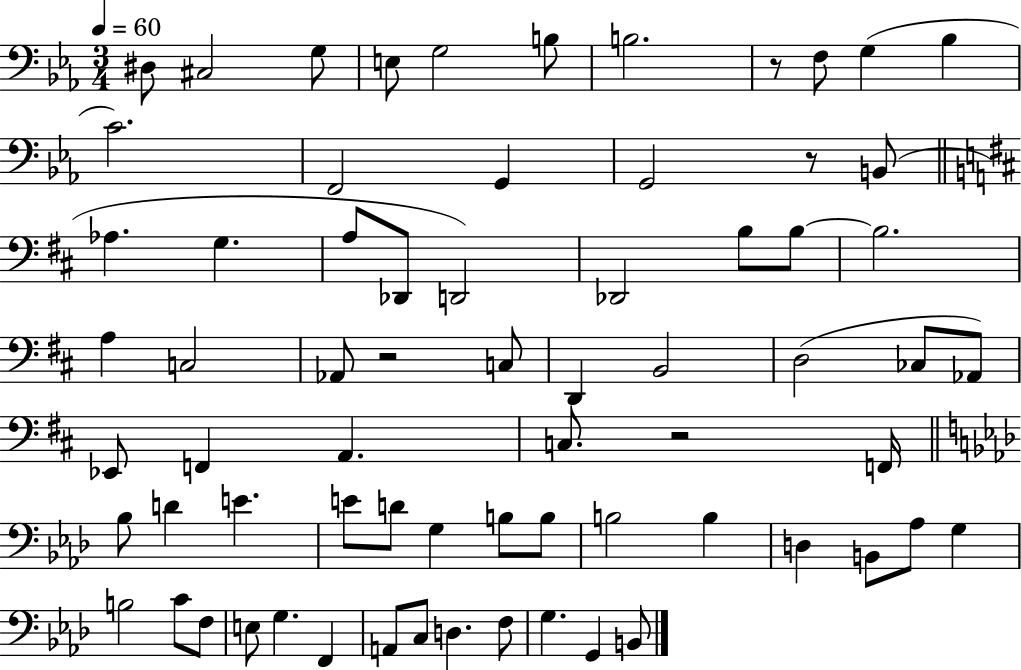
D#3/e C#3/h G3/e E3/e G3/h B3/e B3/h. R/e F3/e G3/q Bb3/q C4/h. F2/h G2/q G2/h R/e B2/e Ab3/q. G3/q. A3/e Db2/e D2/h Db2/h B3/e B3/e B3/h. A3/q C3/h Ab2/e R/h C3/e D2/q B2/h D3/h Cb3/e Ab2/e Eb2/e F2/q A2/q. C3/e. R/h F2/s Bb3/e D4/q E4/q. E4/e D4/e G3/q B3/e B3/e B3/h B3/q D3/q B2/e Ab3/e G3/q B3/h C4/e F3/e E3/e G3/q. F2/q A2/e C3/e D3/q. F3/e G3/q. G2/q B2/e